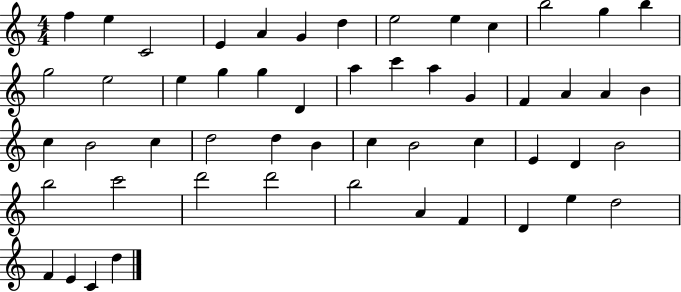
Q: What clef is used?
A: treble